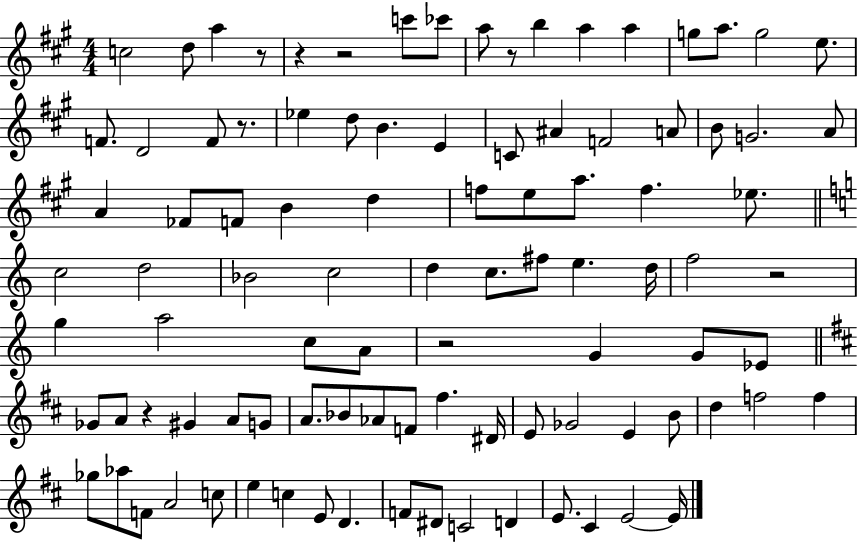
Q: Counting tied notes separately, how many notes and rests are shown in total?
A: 97